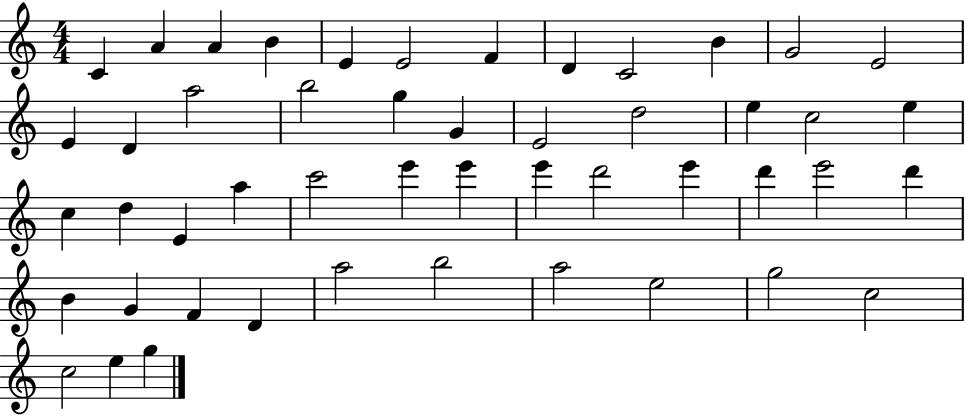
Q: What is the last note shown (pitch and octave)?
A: G5